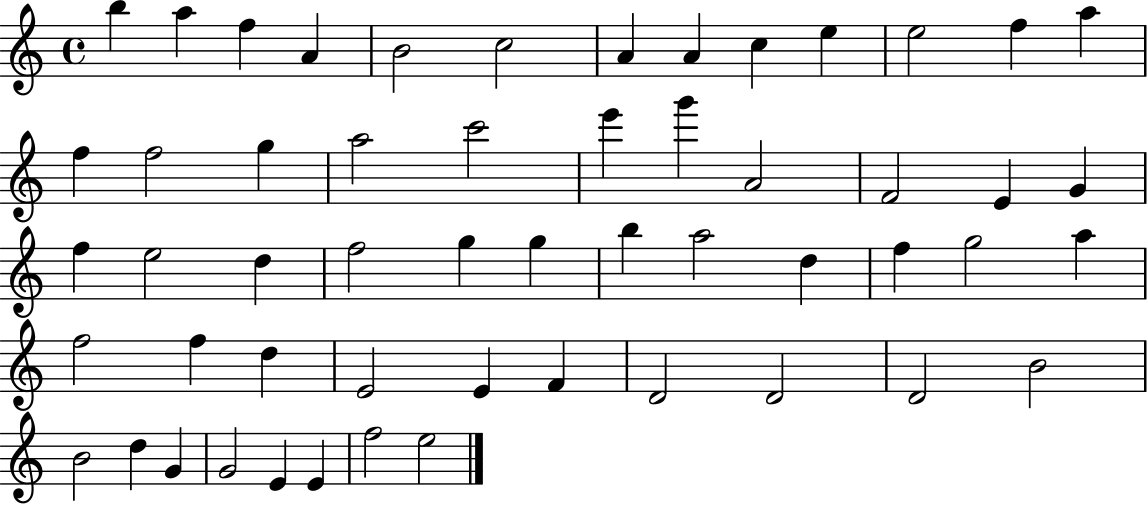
B5/q A5/q F5/q A4/q B4/h C5/h A4/q A4/q C5/q E5/q E5/h F5/q A5/q F5/q F5/h G5/q A5/h C6/h E6/q G6/q A4/h F4/h E4/q G4/q F5/q E5/h D5/q F5/h G5/q G5/q B5/q A5/h D5/q F5/q G5/h A5/q F5/h F5/q D5/q E4/h E4/q F4/q D4/h D4/h D4/h B4/h B4/h D5/q G4/q G4/h E4/q E4/q F5/h E5/h